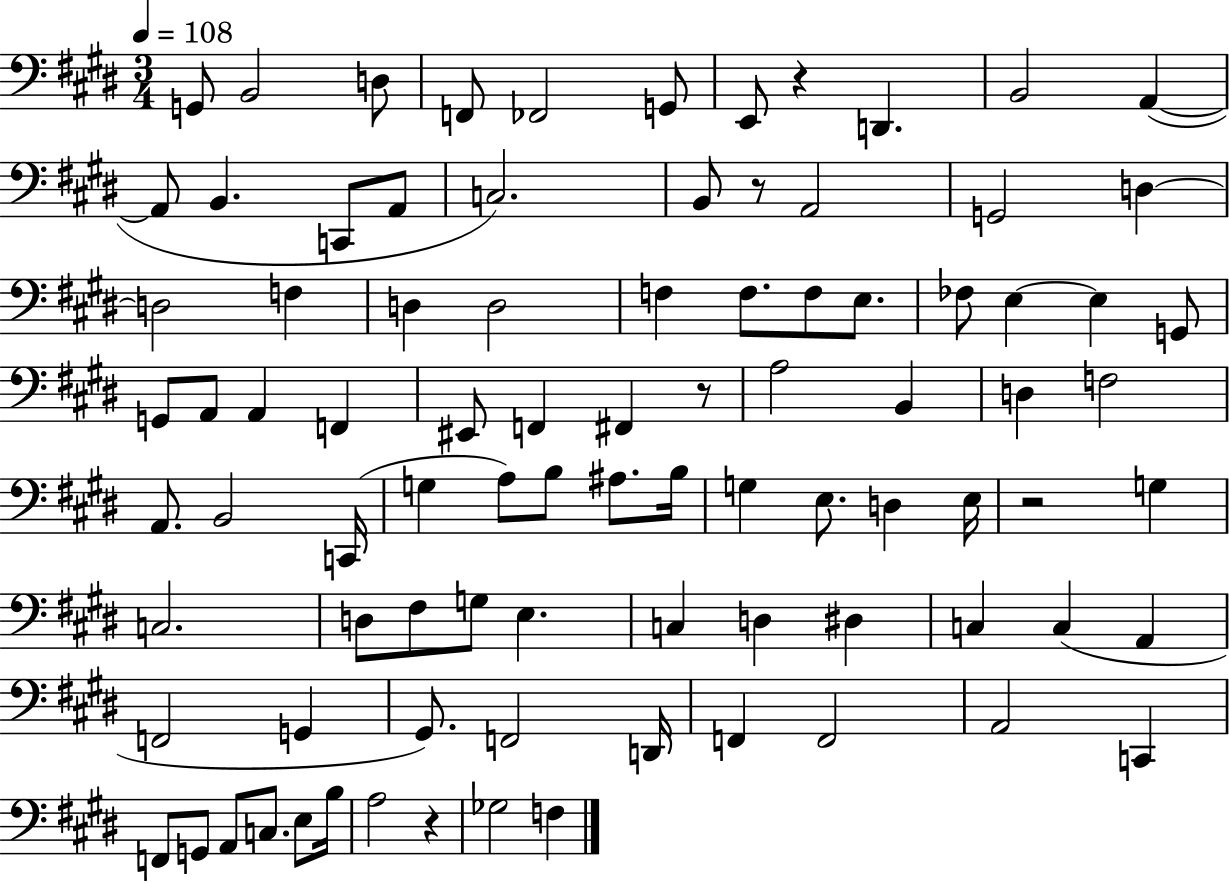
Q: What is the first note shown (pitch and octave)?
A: G2